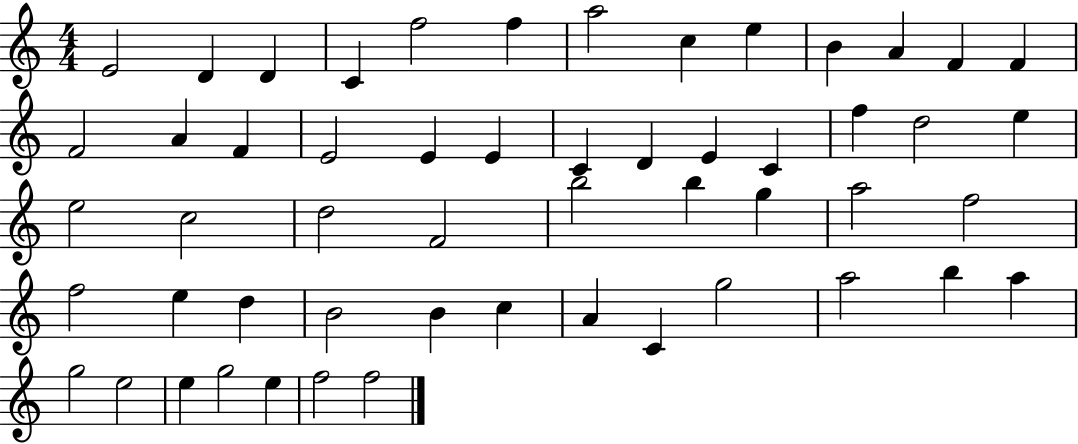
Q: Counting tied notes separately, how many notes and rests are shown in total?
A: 54